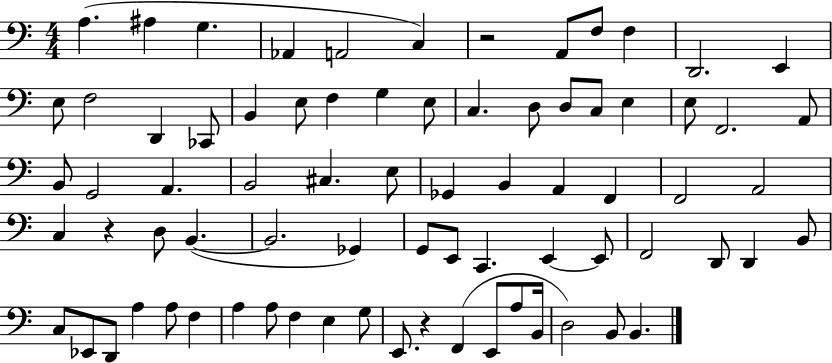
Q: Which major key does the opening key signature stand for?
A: C major